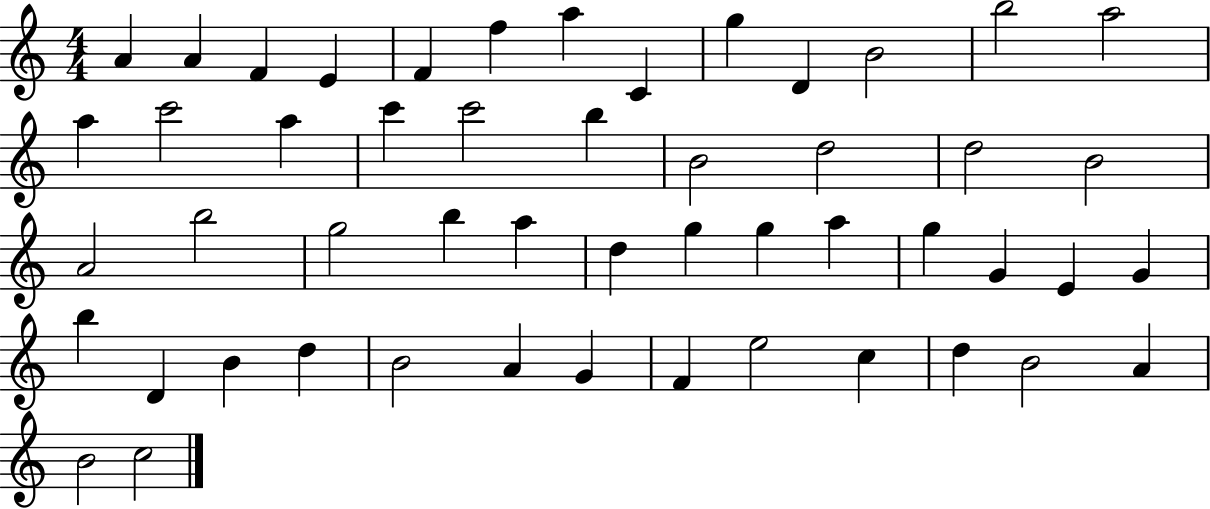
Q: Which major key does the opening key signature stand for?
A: C major